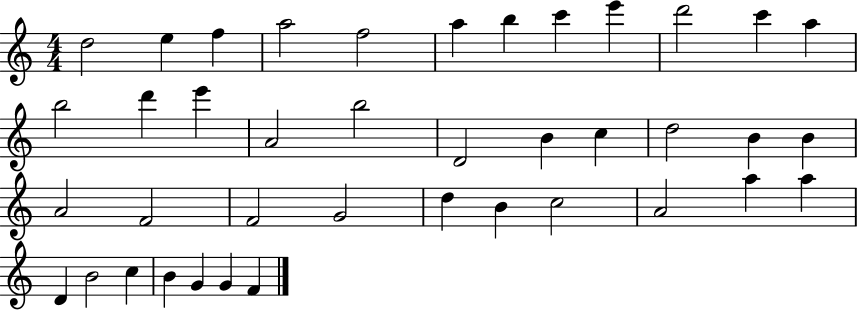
{
  \clef treble
  \numericTimeSignature
  \time 4/4
  \key c \major
  d''2 e''4 f''4 | a''2 f''2 | a''4 b''4 c'''4 e'''4 | d'''2 c'''4 a''4 | \break b''2 d'''4 e'''4 | a'2 b''2 | d'2 b'4 c''4 | d''2 b'4 b'4 | \break a'2 f'2 | f'2 g'2 | d''4 b'4 c''2 | a'2 a''4 a''4 | \break d'4 b'2 c''4 | b'4 g'4 g'4 f'4 | \bar "|."
}